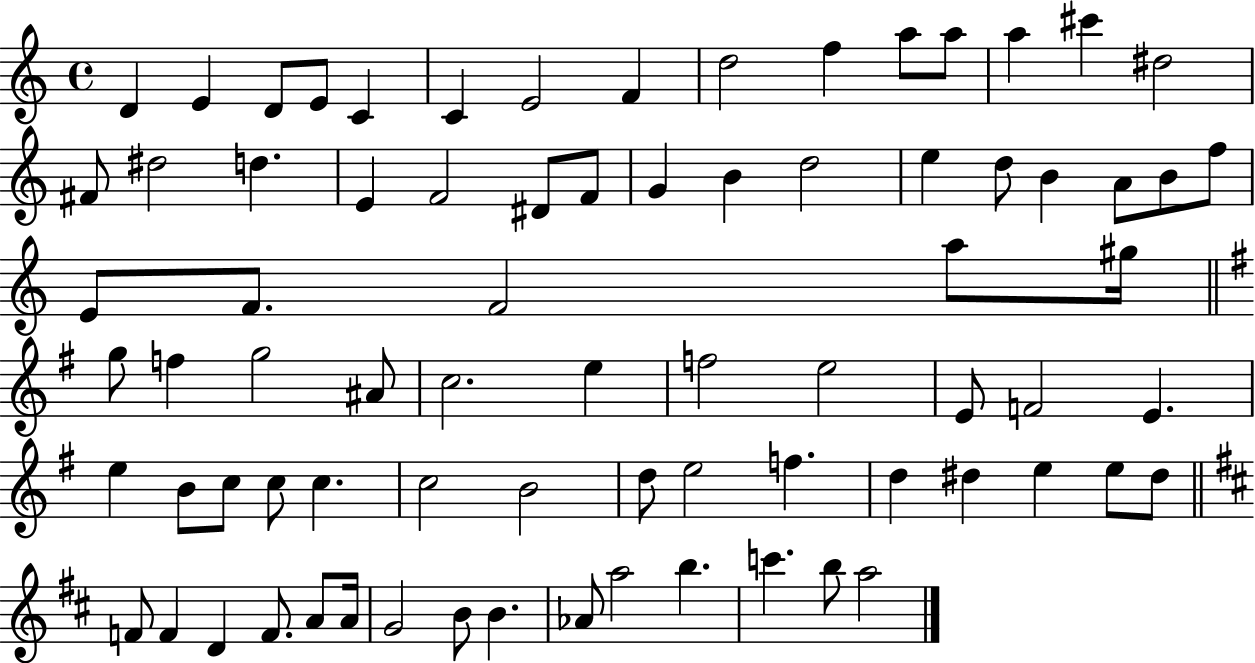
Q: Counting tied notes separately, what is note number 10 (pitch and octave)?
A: F5